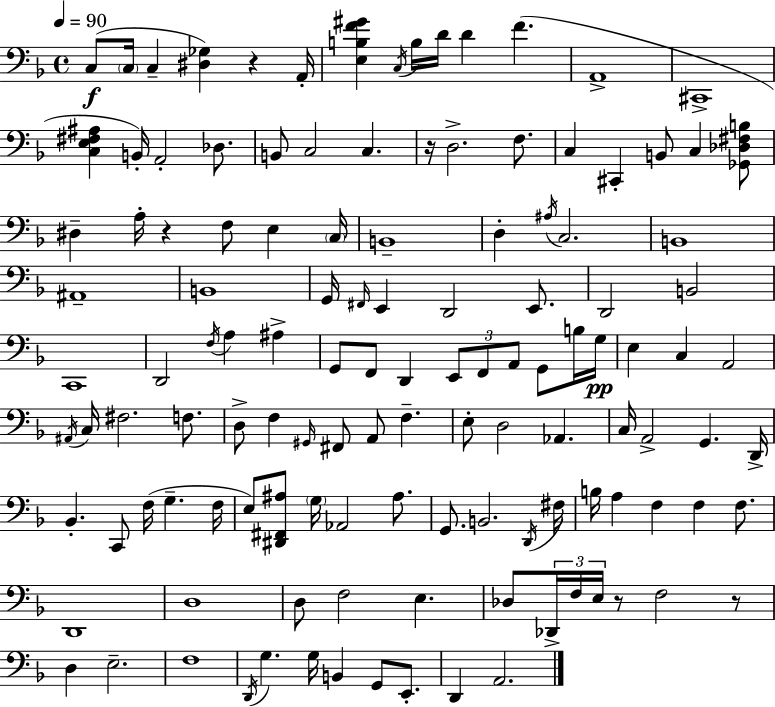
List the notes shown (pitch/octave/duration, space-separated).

C3/e C3/s C3/q [D#3,Gb3]/q R/q A2/s [E3,B3,F4,G#4]/q {C3/s} B3/s D4/s D4/q F4/q. A2/w C#2/w [C3,E3,F#3,A#3]/q B2/s A2/h Db3/e. B2/e C3/h C3/q. R/s D3/h. F3/e. C3/q C#2/q B2/e C3/q [Gb2,Db3,F#3,B3]/e D#3/q A3/s R/q F3/e E3/q C3/s B2/w D3/q {A#3/s} C3/h. B2/w A#2/w B2/w G2/s {F#2/s} E2/q D2/h E2/e. D2/h B2/h C2/w D2/h {F3/s} A3/q A#3/q G2/e F2/e D2/q 3(E2/e F2/e A2/e) G2/e B3/s G3/s E3/q C3/q A2/h {A#2/s} C3/s F#3/h. F3/e. D3/e F3/q {G#2/s} F#2/e A2/e F3/q. E3/e D3/h Ab2/q. C3/s A2/h G2/q. D2/s Bb2/q. C2/e F3/s G3/q. F3/s E3/e [D#2,F#2,A#3]/e G3/s Ab2/h A#3/e. G2/e. B2/h. {D2/s} F#3/s B3/s A3/q F3/q F3/q F3/e. D2/w D3/w D3/e F3/h E3/q. Db3/e 3(Db2/s F3/s E3/s) R/e F3/h R/e D3/q E3/h. F3/w {D2/s} G3/q. G3/s B2/q G2/e E2/e. D2/q A2/h.